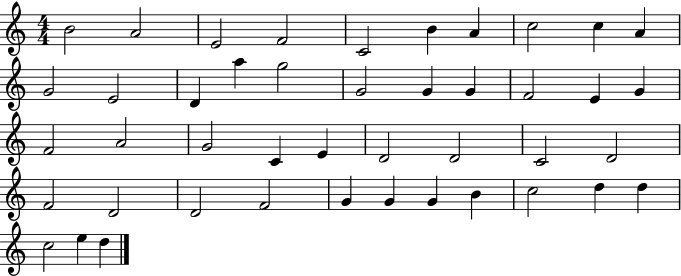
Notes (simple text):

B4/h A4/h E4/h F4/h C4/h B4/q A4/q C5/h C5/q A4/q G4/h E4/h D4/q A5/q G5/h G4/h G4/q G4/q F4/h E4/q G4/q F4/h A4/h G4/h C4/q E4/q D4/h D4/h C4/h D4/h F4/h D4/h D4/h F4/h G4/q G4/q G4/q B4/q C5/h D5/q D5/q C5/h E5/q D5/q